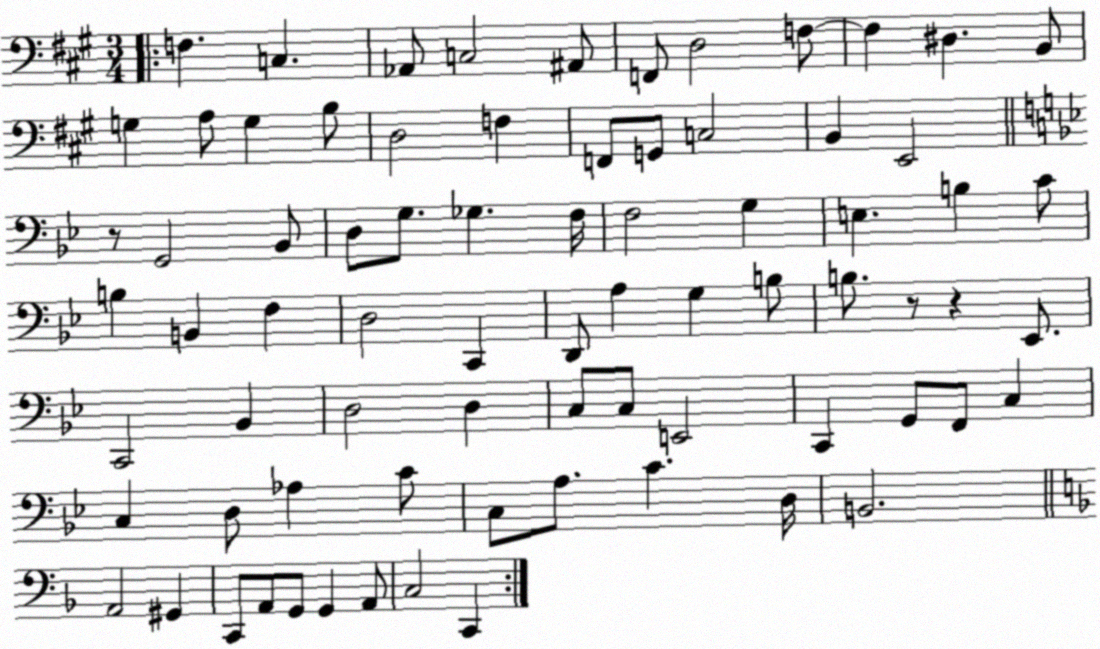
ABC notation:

X:1
T:
M:3/4
L:1/8
K:A clef=bass
|: =F,3 =C,3 | _A,, =C,4 ^A,, | =F,, D,4 =F,- | =F,2 ^D,3 B,, |
=G,2 A, =G,2 B, | D,4 =F,2 | =F,, =G,, =C,4 | B,,2 E,,4 ||
K:Bb clef=bass
z G,,4 B,, | D, G,3/2 _G,3 F,/2 | F,4 G,2 | =E,3 =B,2 C |
=B,2 =B,,2 F,2 | D,4 C,,2 | D,, A,2 G,2 =B, | =B,3/2 z z2 E,,3/2 |
C,,4 B,,2 | D,4 D,2 | C, C, =E,,4 | C,,2 G,, F,, C,2 |
C,2 D, _A,2 C | C, A,3/2 C3 D,/2 | =B,,6 ||
K:F clef=bass
A,,4 ^G,,2 | C,, A,, G,, G,,2 A,, | C,4 C,,2 :|